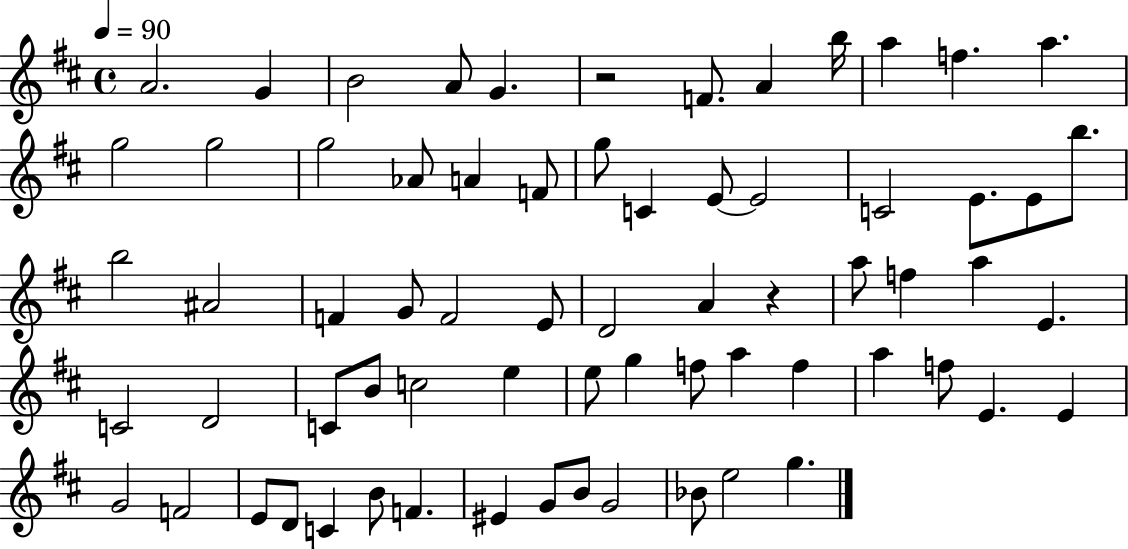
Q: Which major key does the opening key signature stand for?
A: D major